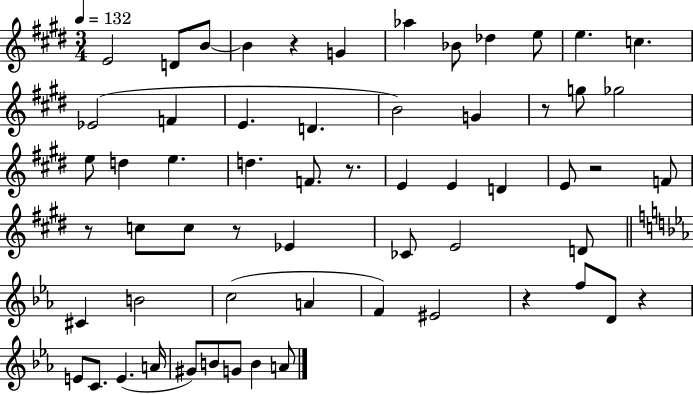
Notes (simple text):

E4/h D4/e B4/e B4/q R/q G4/q Ab5/q Bb4/e Db5/q E5/e E5/q. C5/q. Eb4/h F4/q E4/q. D4/q. B4/h G4/q R/e G5/e Gb5/h E5/e D5/q E5/q. D5/q. F4/e. R/e. E4/q E4/q D4/q E4/e R/h F4/e R/e C5/e C5/e R/e Eb4/q Cb4/e E4/h D4/e C#4/q B4/h C5/h A4/q F4/q E#4/h R/q F5/e D4/e R/q E4/e C4/e. E4/q. A4/s G#4/e B4/e G4/e B4/q A4/e